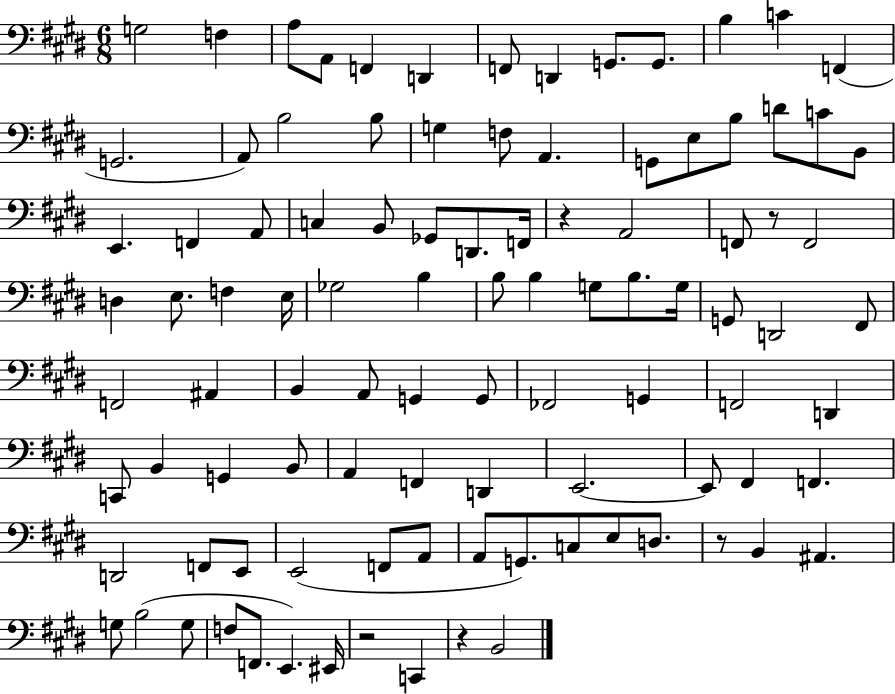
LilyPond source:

{
  \clef bass
  \numericTimeSignature
  \time 6/8
  \key e \major
  g2 f4 | a8 a,8 f,4 d,4 | f,8 d,4 g,8. g,8. | b4 c'4 f,4( | \break g,2. | a,8) b2 b8 | g4 f8 a,4. | g,8 e8 b8 d'8 c'8 b,8 | \break e,4. f,4 a,8 | c4 b,8 ges,8 d,8. f,16 | r4 a,2 | f,8 r8 f,2 | \break d4 e8. f4 e16 | ges2 b4 | b8 b4 g8 b8. g16 | g,8 d,2 fis,8 | \break f,2 ais,4 | b,4 a,8 g,4 g,8 | fes,2 g,4 | f,2 d,4 | \break c,8 b,4 g,4 b,8 | a,4 f,4 d,4 | e,2.~ | e,8 fis,4 f,4. | \break d,2 f,8 e,8 | e,2( f,8 a,8 | a,8 g,8.) c8 e8 d8. | r8 b,4 ais,4. | \break g8 b2( g8 | f8 f,8. e,4.) eis,16 | r2 c,4 | r4 b,2 | \break \bar "|."
}